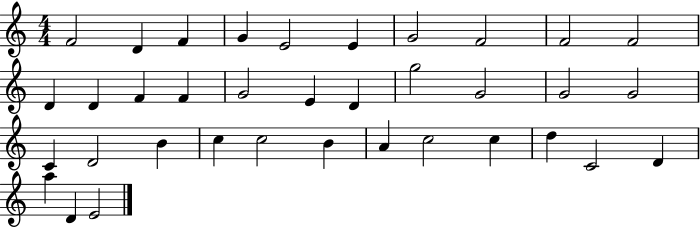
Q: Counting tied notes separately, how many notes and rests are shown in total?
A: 36